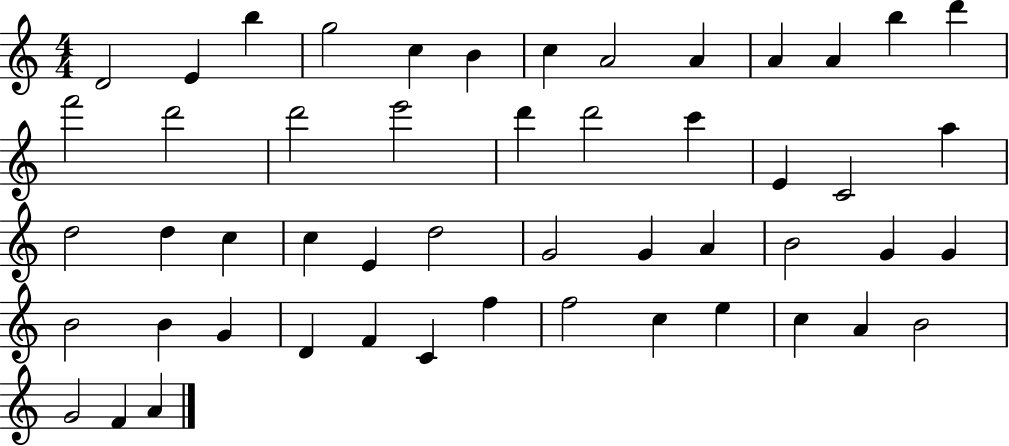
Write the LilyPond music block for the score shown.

{
  \clef treble
  \numericTimeSignature
  \time 4/4
  \key c \major
  d'2 e'4 b''4 | g''2 c''4 b'4 | c''4 a'2 a'4 | a'4 a'4 b''4 d'''4 | \break f'''2 d'''2 | d'''2 e'''2 | d'''4 d'''2 c'''4 | e'4 c'2 a''4 | \break d''2 d''4 c''4 | c''4 e'4 d''2 | g'2 g'4 a'4 | b'2 g'4 g'4 | \break b'2 b'4 g'4 | d'4 f'4 c'4 f''4 | f''2 c''4 e''4 | c''4 a'4 b'2 | \break g'2 f'4 a'4 | \bar "|."
}